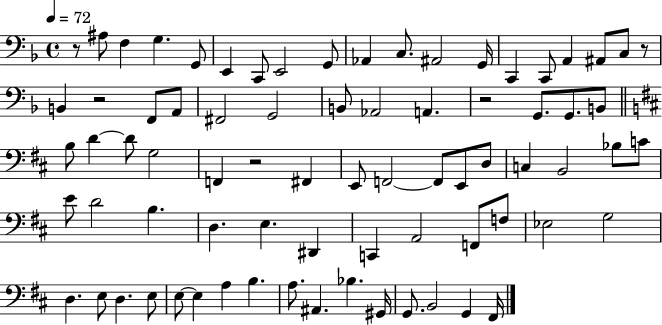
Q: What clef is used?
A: bass